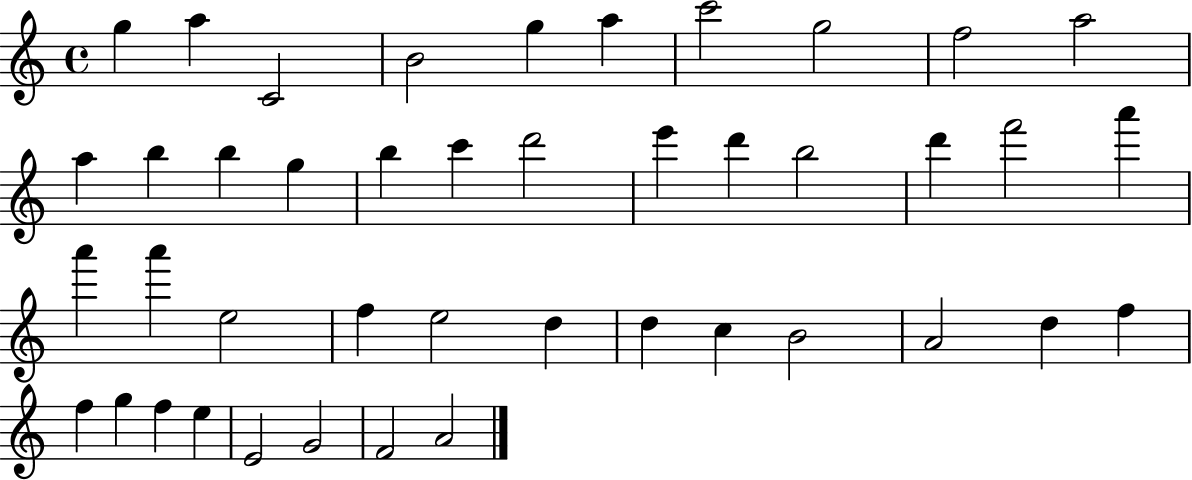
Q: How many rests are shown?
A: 0